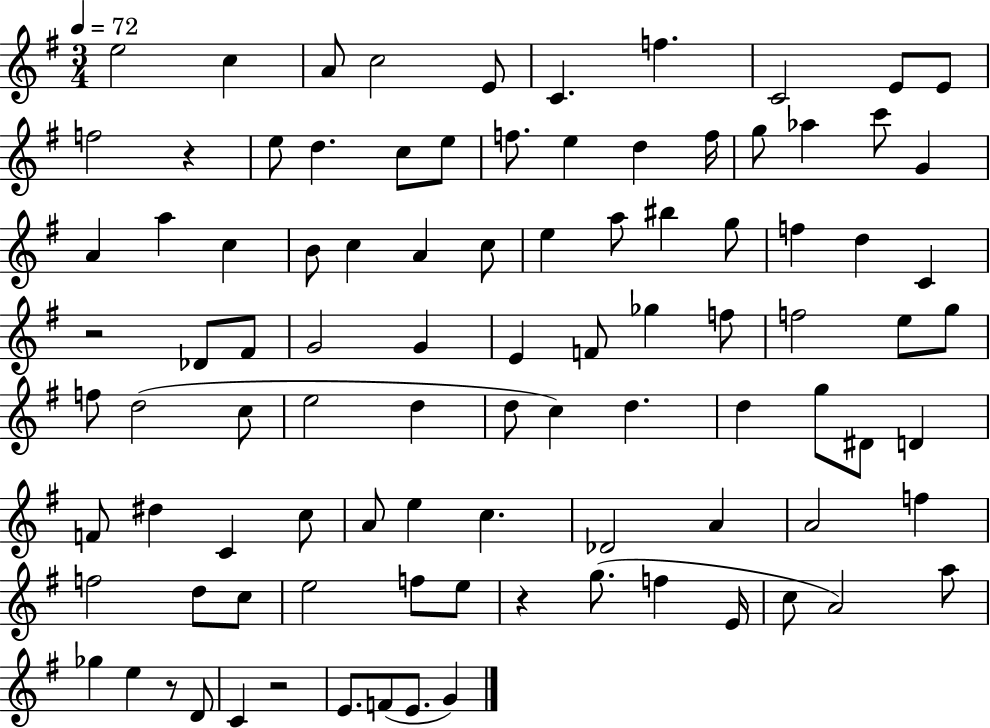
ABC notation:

X:1
T:
M:3/4
L:1/8
Q:1/4=72
K:G
e4 c2 | A c4 E | C3 =f3 | C4 E E |
=f4 z2 | e d3 c e | =f3/2 e2 d2 =f/2 | g _a2 c' G2 |
A2 a2 c2 | B c2 A2 c | e2 a ^b2 g | =f2 d2 C2 |
z4 _D F | G4 G2 | E2 =F _g2 =f | =f4 e g |
=f (d4 c | e4 d2 | d c2) d3 | d2 g ^D =D2 |
=F ^d2 C2 c | A e2 c3 | _D4 A2 | A4 =f2 |
=f4 d c | e4 =f e | z2 (g3/2 =f2 E/2 | c A4) a |
_g2 e2 z D | C2 z4 | E3/2 (=F E3/2 G2) |]